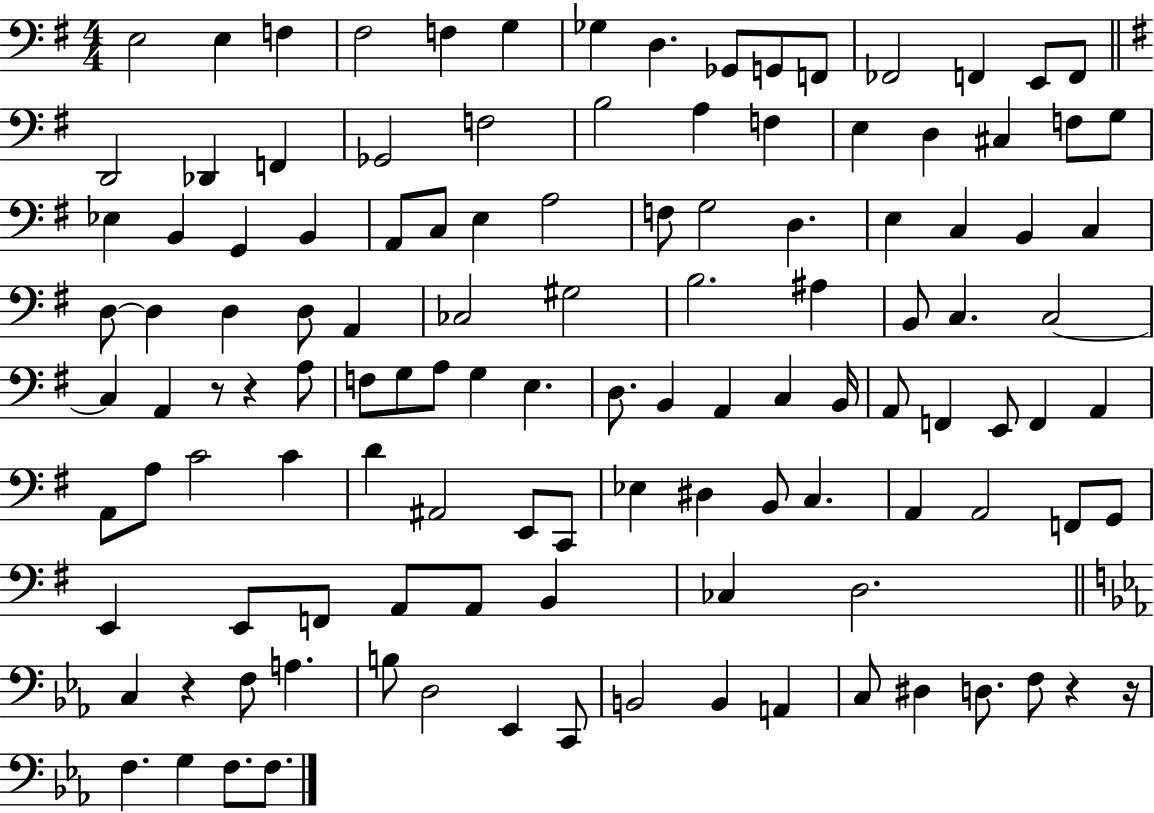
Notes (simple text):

E3/h E3/q F3/q F#3/h F3/q G3/q Gb3/q D3/q. Gb2/e G2/e F2/e Fb2/h F2/q E2/e F2/e D2/h Db2/q F2/q Gb2/h F3/h B3/h A3/q F3/q E3/q D3/q C#3/q F3/e G3/e Eb3/q B2/q G2/q B2/q A2/e C3/e E3/q A3/h F3/e G3/h D3/q. E3/q C3/q B2/q C3/q D3/e D3/q D3/q D3/e A2/q Cb3/h G#3/h B3/h. A#3/q B2/e C3/q. C3/h C3/q A2/q R/e R/q A3/e F3/e G3/e A3/e G3/q E3/q. D3/e. B2/q A2/q C3/q B2/s A2/e F2/q E2/e F2/q A2/q A2/e A3/e C4/h C4/q D4/q A#2/h E2/e C2/e Eb3/q D#3/q B2/e C3/q. A2/q A2/h F2/e G2/e E2/q E2/e F2/e A2/e A2/e B2/q Cb3/q D3/h. C3/q R/q F3/e A3/q. B3/e D3/h Eb2/q C2/e B2/h B2/q A2/q C3/e D#3/q D3/e. F3/e R/q R/s F3/q. G3/q F3/e. F3/e.